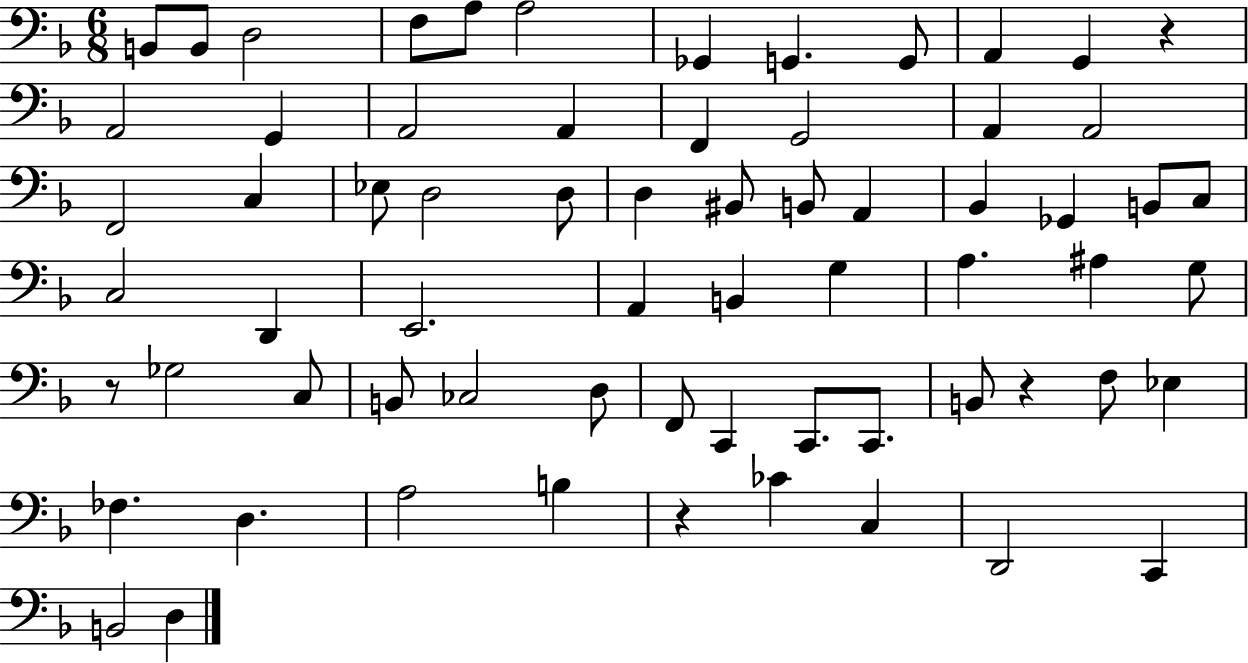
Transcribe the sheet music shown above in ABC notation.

X:1
T:
M:6/8
L:1/8
K:F clef=bass
=B,, =B,, D,4 | F, A, A,4 | _G,,2 =G,,3 =G,, | A,,2 G,,2 z2 |
A,,4 G,,2 | A,,4 A,,2 | F,,2 G,,4 | A,,2 A,,4 |
F,,4 C,2 | _E, D,4 D, | D,2 ^B,, =B,, A,,2 | B,,2 _G,,2 =B,, C, |
C,4 D,,2 | E,,6 | A,,2 =B,,2 G,2 | A,3 ^A,2 G, |
z _G,4 C, | =B,, _C,4 D, | F,, C,,2 C,,3/2 C,,3/2 | =B,, z2 F, _E,2 |
_F,3 D,3 | A,4 =B,2 | z2 _C2 =C,2 | D,,4 C,,2 |
=B,,4 D,2 |]